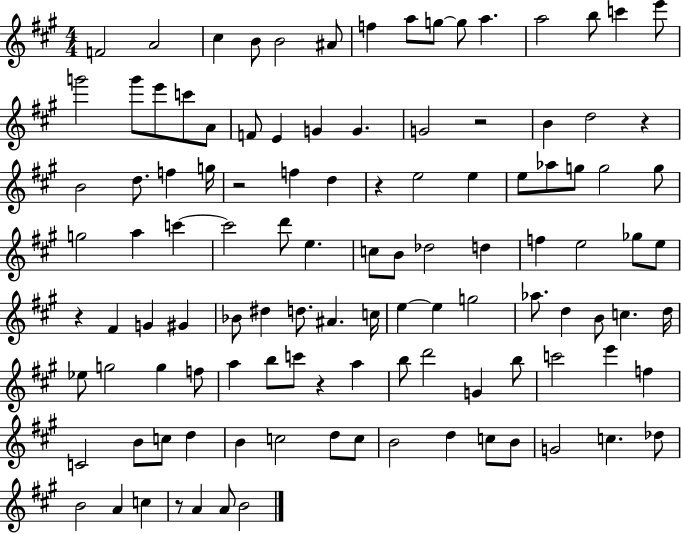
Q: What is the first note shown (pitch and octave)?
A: F4